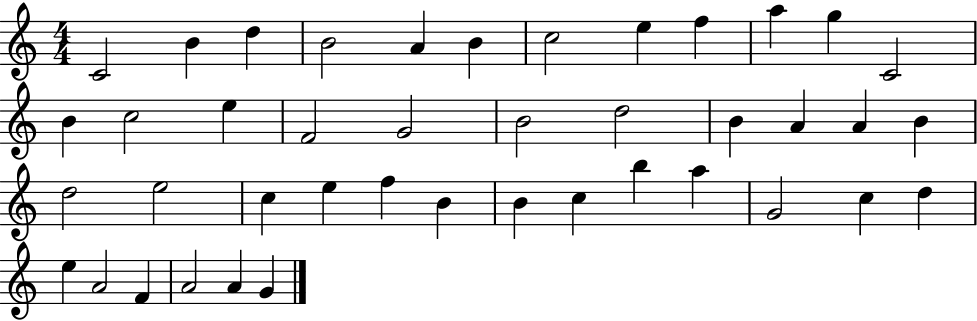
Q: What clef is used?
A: treble